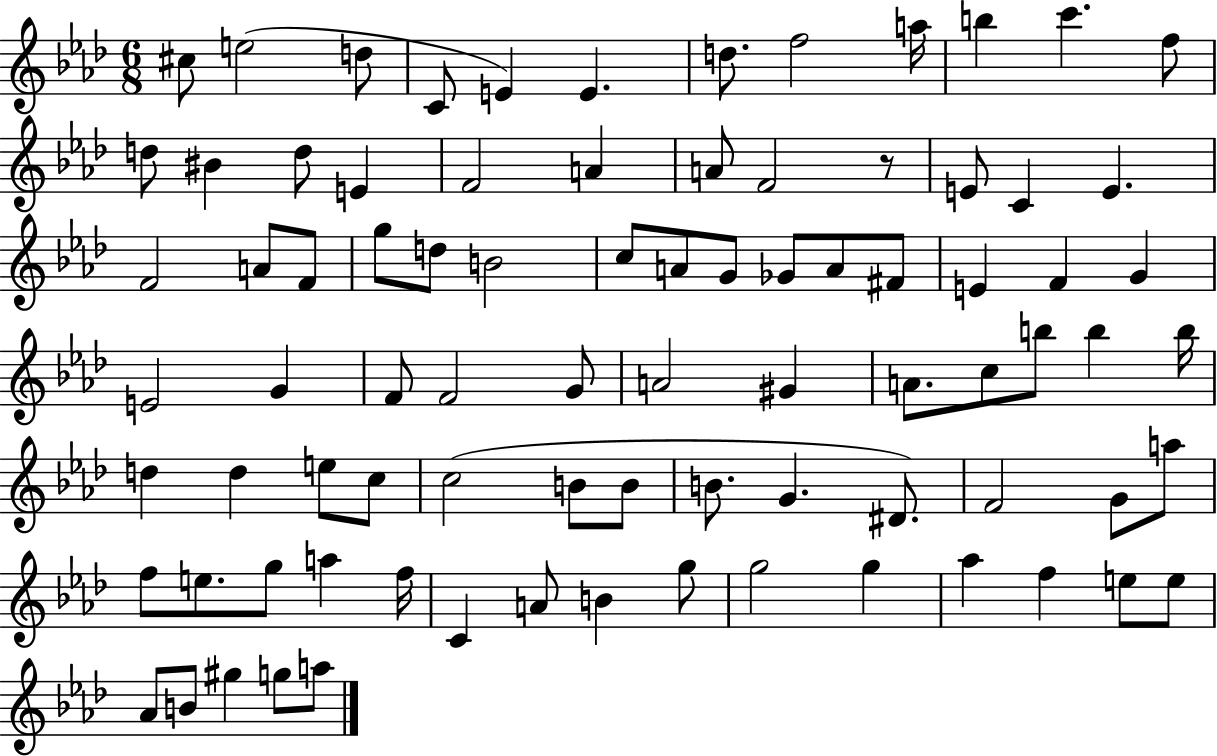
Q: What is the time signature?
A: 6/8